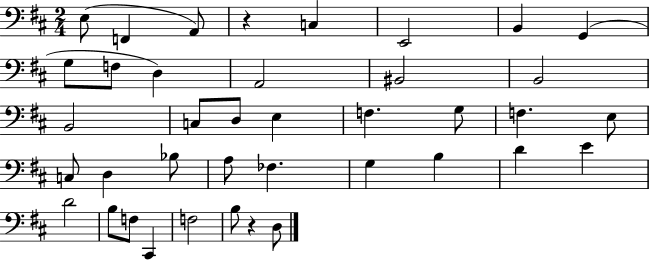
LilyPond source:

{
  \clef bass
  \numericTimeSignature
  \time 2/4
  \key d \major
  e8( f,4 a,8) | r4 c4 | e,2 | b,4 g,4( | \break g8 f8 d4) | a,2 | bis,2 | b,2 | \break b,2 | c8 d8 e4 | f4. g8 | f4. e8 | \break c8 d4 bes8 | a8 fes4. | g4 b4 | d'4 e'4 | \break d'2 | b8 f8 cis,4 | f2 | b8 r4 d8 | \break \bar "|."
}